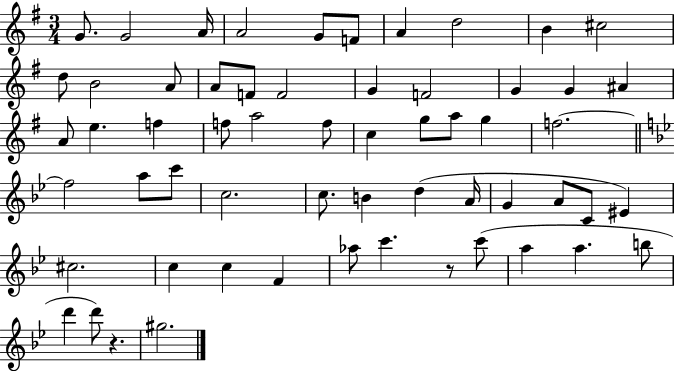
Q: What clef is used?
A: treble